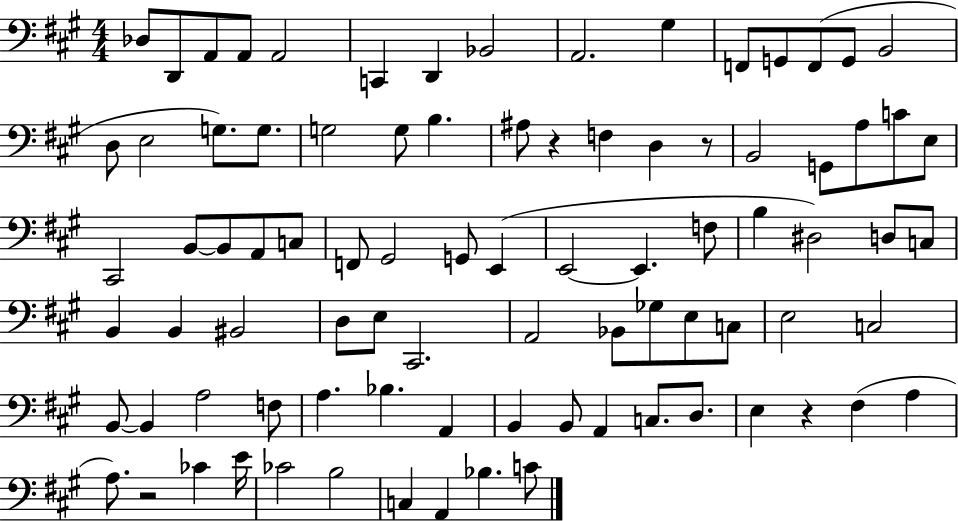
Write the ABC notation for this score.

X:1
T:
M:4/4
L:1/8
K:A clef=bass
_D, =D,, A,, A,, A,,4 | =C,,2 D,,2 _B,,4 | A,,6 G,2 | =F,, =G,, (=F,, =G,, B,,4 |
D, E,4 =G,3/2) =G,3/2 | =G,4 =G, B,3 | ^A, z2 =F,2 D,2 z | B,,4 =G,, A, =C E, |
C,,4 B,,- B,, A,, =C, | =F,, G,,4 =G,, (E,,2 | E,,4- E,,3 =F, | B,2 ^D,4) =D, =C, |
B,,2 B,,2 ^B,,4 | D, E, C,,6 | A,,4 _B,, _G, E, =C, | E,4 =C,4 |
B,,- B,,2 A,4 =F, | A,3 _B,3 A,,2 | B,,2 B,, A,,2 =C,3/2 D,3/2 | E,2 z2 (F,2 A,2 |
A,3/2) z4 _C2 E/2 | _C4 B,4 | =C,2 A,,2 _B,3 =C |]